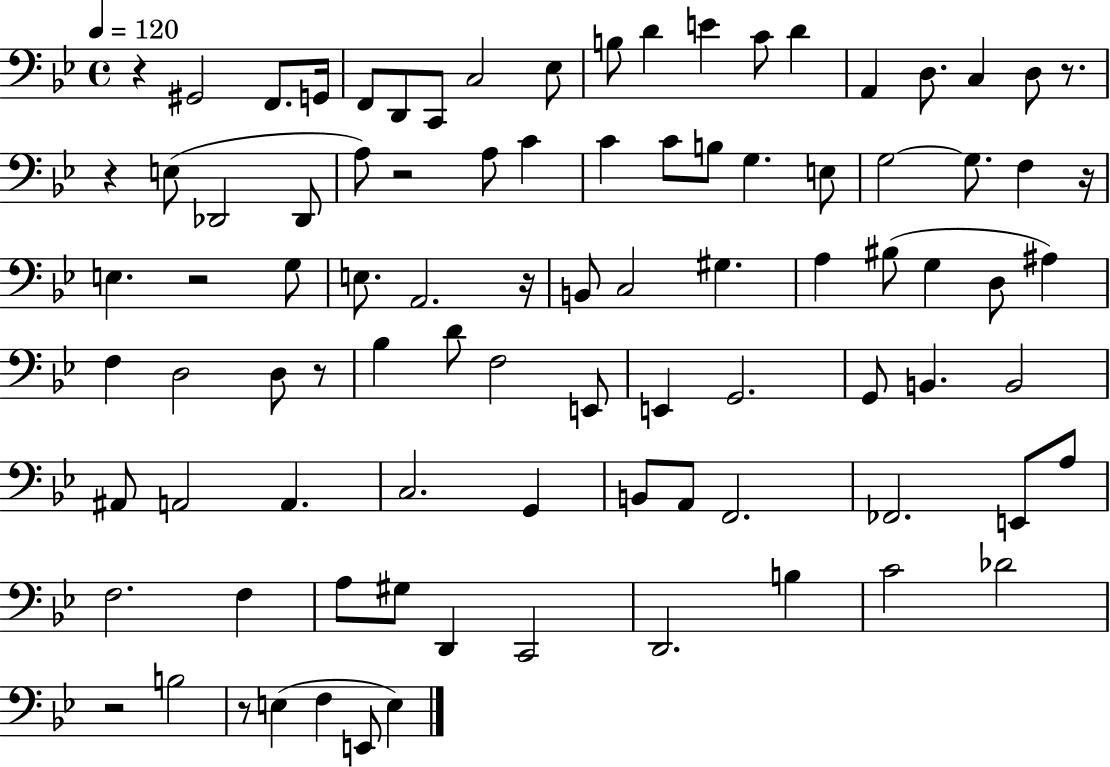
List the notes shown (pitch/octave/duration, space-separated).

R/q G#2/h F2/e. G2/s F2/e D2/e C2/e C3/h Eb3/e B3/e D4/q E4/q C4/e D4/q A2/q D3/e. C3/q D3/e R/e. R/q E3/e Db2/h Db2/e A3/e R/h A3/e C4/q C4/q C4/e B3/e G3/q. E3/e G3/h G3/e. F3/q R/s E3/q. R/h G3/e E3/e. A2/h. R/s B2/e C3/h G#3/q. A3/q B#3/e G3/q D3/e A#3/q F3/q D3/h D3/e R/e Bb3/q D4/e F3/h E2/e E2/q G2/h. G2/e B2/q. B2/h A#2/e A2/h A2/q. C3/h. G2/q B2/e A2/e F2/h. Fb2/h. E2/e A3/e F3/h. F3/q A3/e G#3/e D2/q C2/h D2/h. B3/q C4/h Db4/h R/h B3/h R/e E3/q F3/q E2/e E3/q